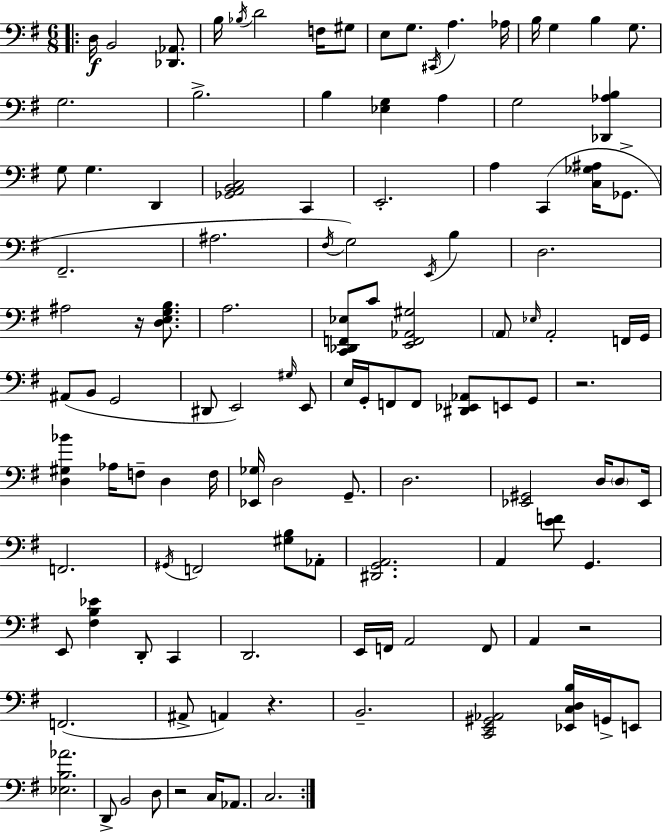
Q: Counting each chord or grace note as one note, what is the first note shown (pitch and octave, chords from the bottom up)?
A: D3